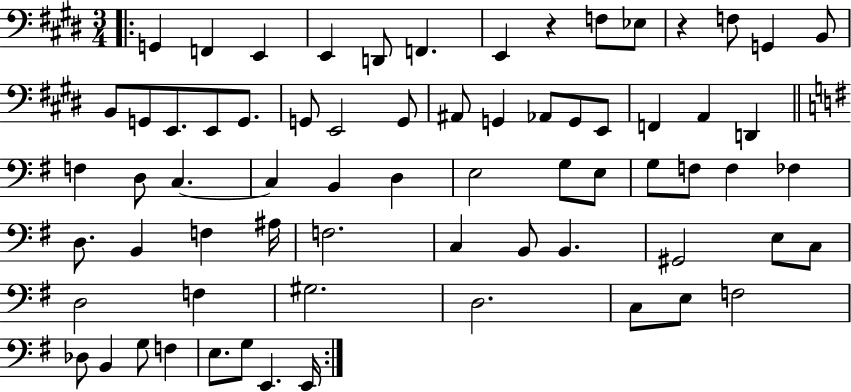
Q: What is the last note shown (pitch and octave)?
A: E2